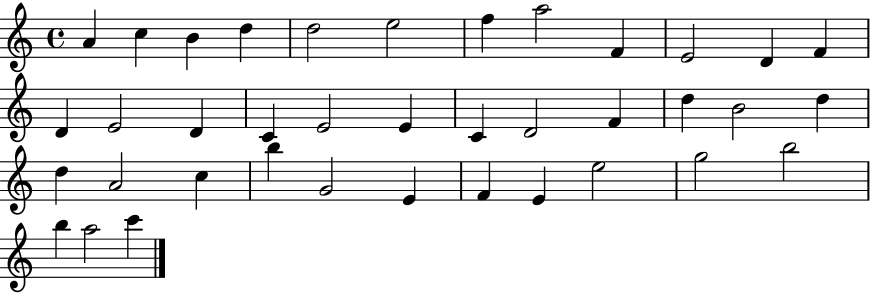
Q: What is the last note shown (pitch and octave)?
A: C6